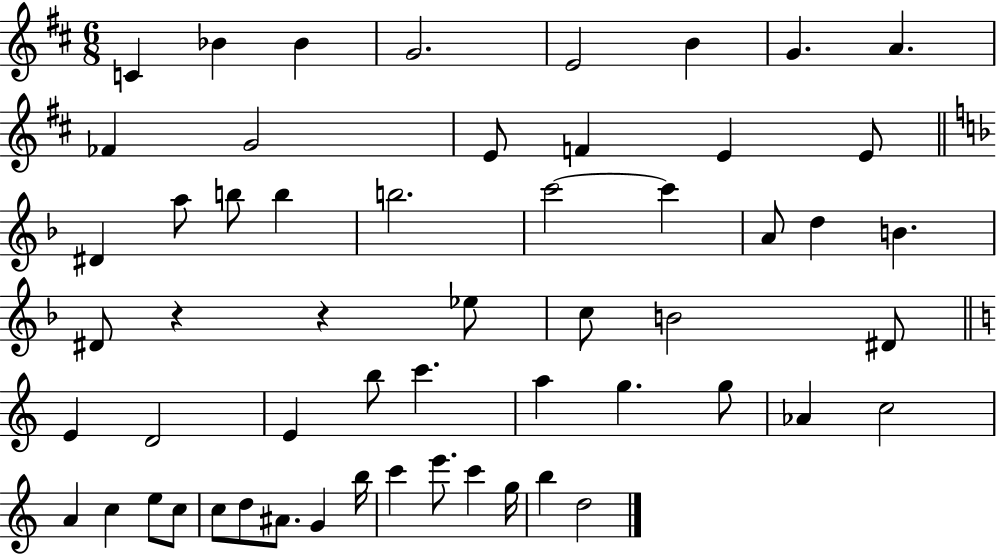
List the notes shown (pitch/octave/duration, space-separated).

C4/q Bb4/q Bb4/q G4/h. E4/h B4/q G4/q. A4/q. Fb4/q G4/h E4/e F4/q E4/q E4/e D#4/q A5/e B5/e B5/q B5/h. C6/h C6/q A4/e D5/q B4/q. D#4/e R/q R/q Eb5/e C5/e B4/h D#4/e E4/q D4/h E4/q B5/e C6/q. A5/q G5/q. G5/e Ab4/q C5/h A4/q C5/q E5/e C5/e C5/e D5/e A#4/e. G4/q B5/s C6/q E6/e. C6/q G5/s B5/q D5/h